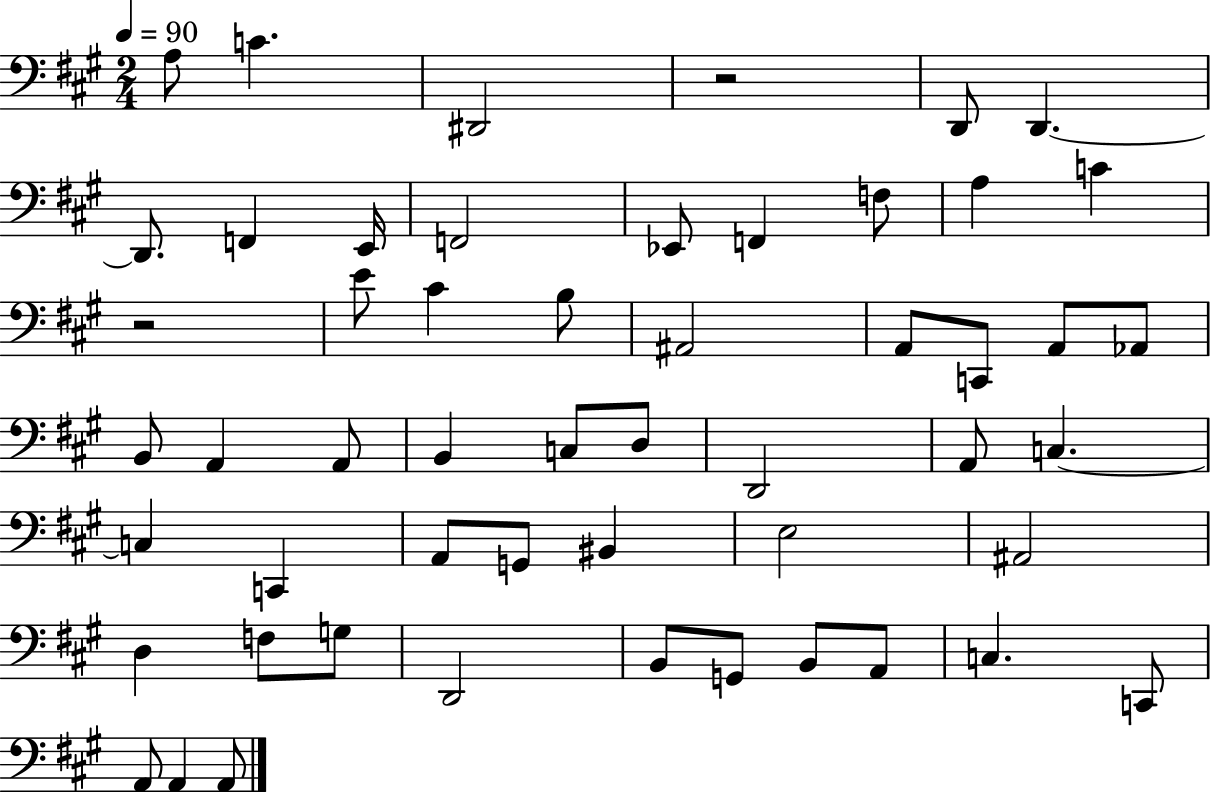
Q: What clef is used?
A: bass